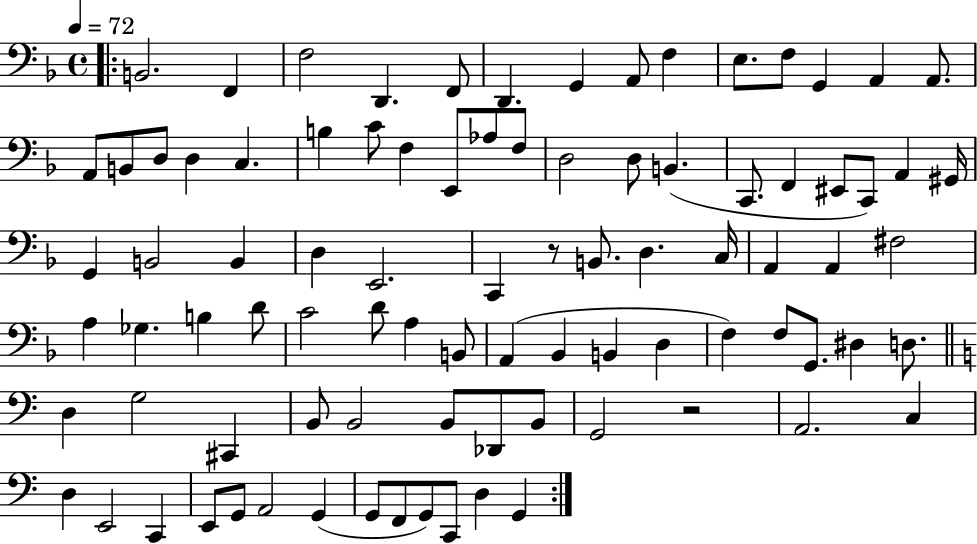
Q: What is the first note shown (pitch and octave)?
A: B2